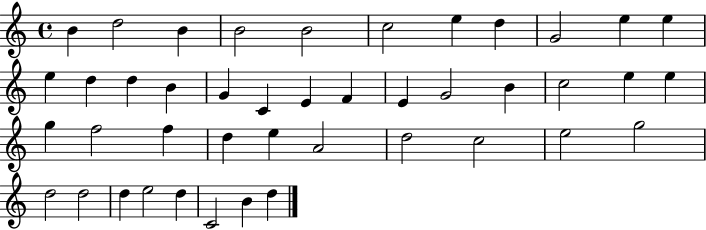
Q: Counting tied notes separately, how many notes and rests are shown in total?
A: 43